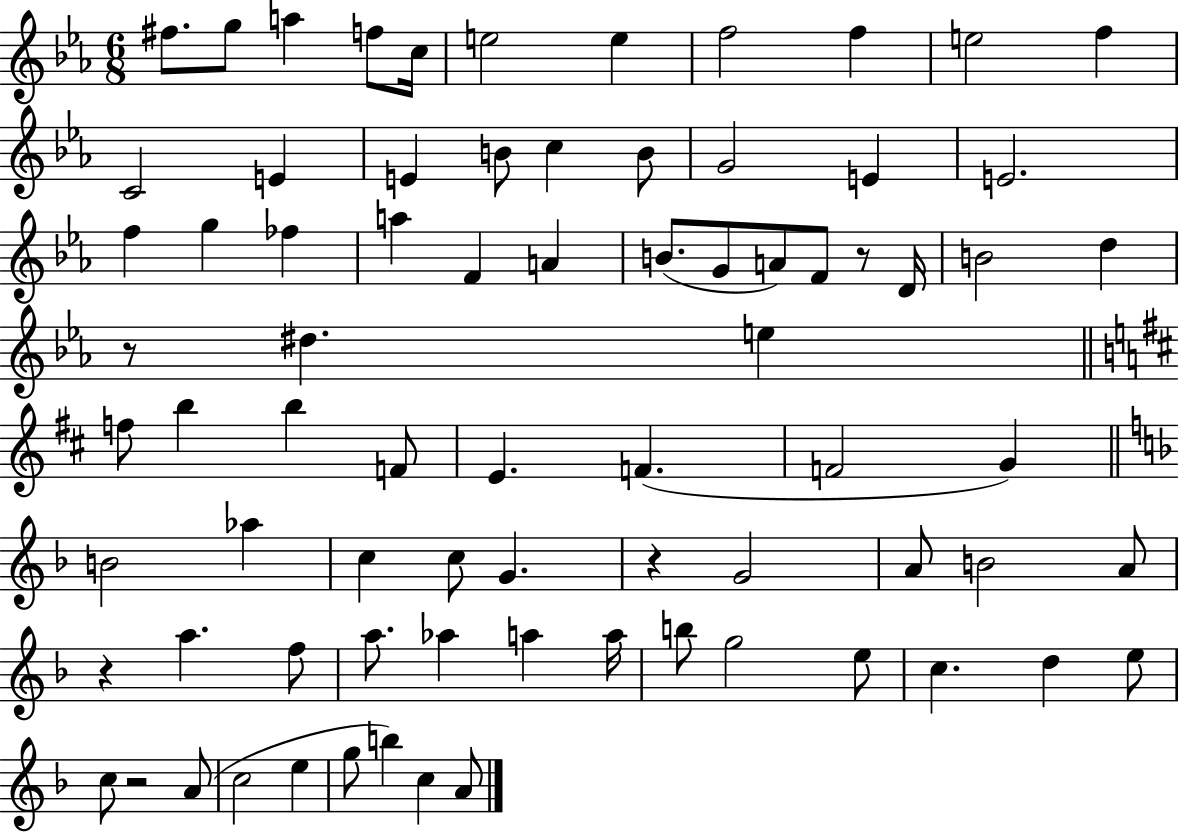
X:1
T:
M:6/8
L:1/8
K:Eb
^f3/2 g =a2 =f c/2 | =e4 =e2 | f4 f2 | =e4 f2 |
C4 =E2 | =E2 =B c2 =B | G4 =E2 | =E6 |
f2 g2 _f2 | =a2 F2 =A2 | (=B3/2 G =A) F z D/2 | =B4 d2 |
z ^d3 =e2 ||
K:Bm
=f b2 b2 =F | E3 (=F3 | =F4 G2) ||
K:Dm
=B4 _a2 | c2 c G3 | z2 G4 | A =B4 A |
z2 a3 f | a3/2 _a2 =a2 =a/2 | =b g4 e | c3 d2 e |
c z4 (A | c4 e2 | g =b2) c2 A |]